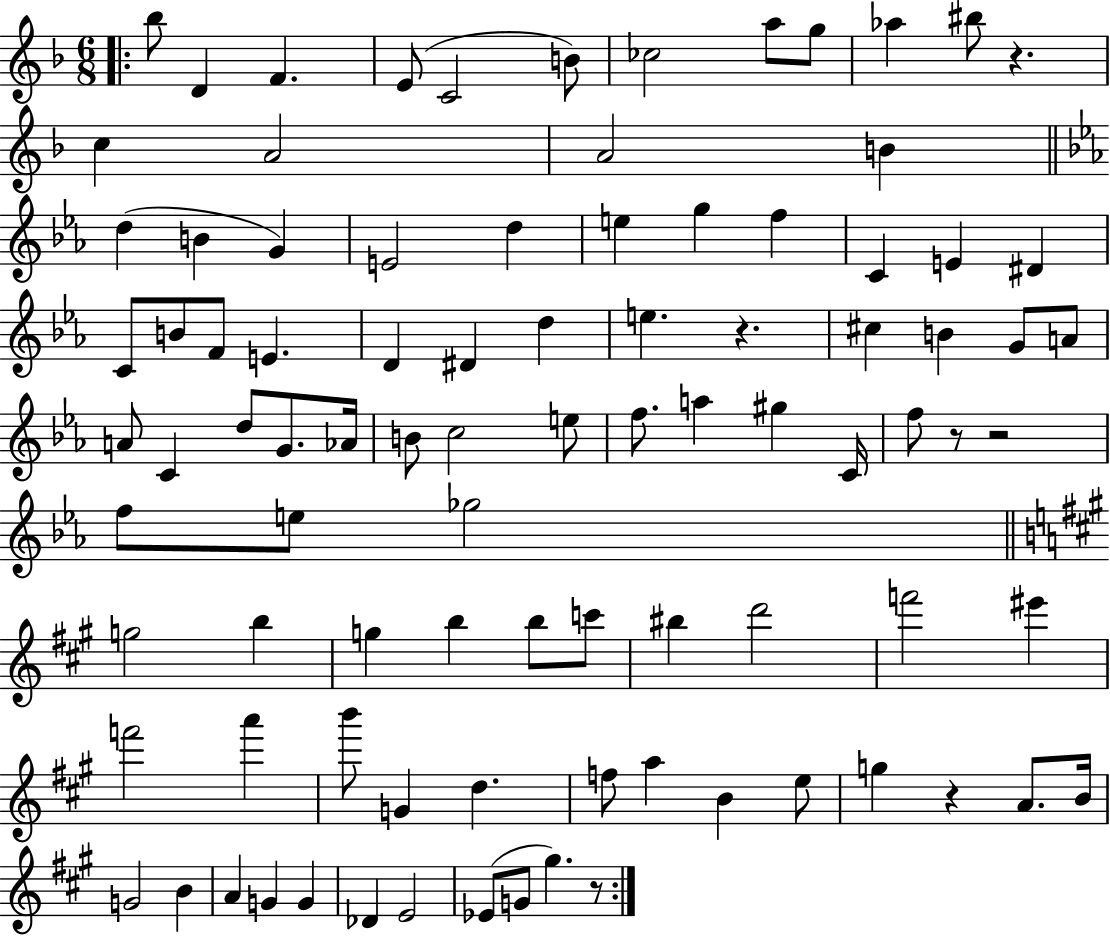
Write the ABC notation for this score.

X:1
T:
M:6/8
L:1/8
K:F
|: b D2 F3 | (E C4 =B) | _c4 a g | _a2 ^b z3 |
c2 A4 | A4 =B2 ||
K:Eb
(d2 =B2 G2) | =E4 d2 | =e2 g2 f2 | C2 =E2 ^D2 |
C =B F =E3 | D2 ^D2 =d2 | =e3 z3 | ^c2 =B2 G =A |
=A C2 d G3/2 _A/2 | =B c4 =e | f3/2 =a2 ^g2 C/2 | f z z4 |
f =e _g4 ||
K:A
=g4 b2 | =g2 b2 b =c' | ^b2 d'4 | =f'4 ^e'2 |
=f'4 a'2 | b' =G2 d3 | =f a2 B2 e | =g2 z2 A3/2 B/2 |
=G4 B2 | A2 =G2 =G2 | _D2 E4 | (_E =G ^g3) z :|